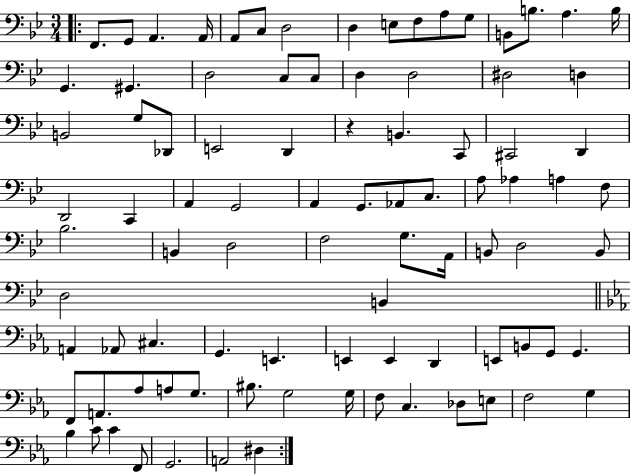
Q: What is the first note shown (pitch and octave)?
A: F2